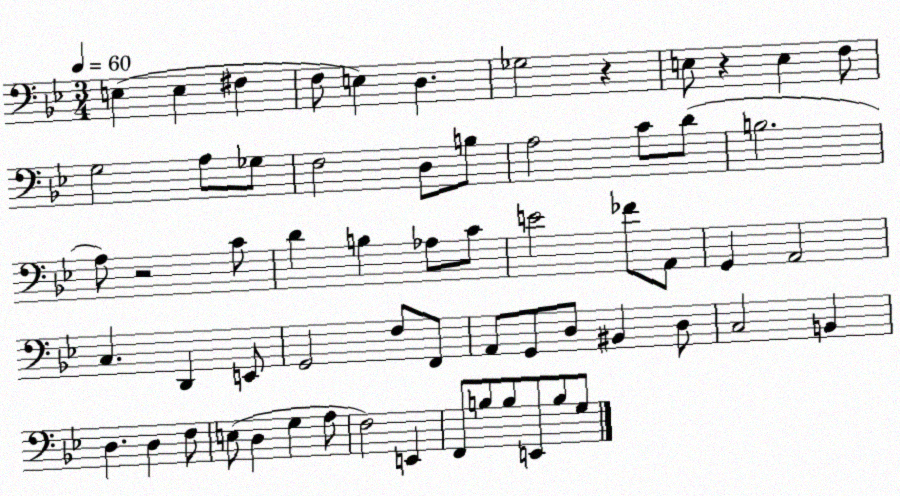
X:1
T:
M:3/4
L:1/8
Q:1/4=60
K:Bb clef=bass
(=E,2 =E,2 ^F,2 | F, =E,2) D,3 | _G,4 z2 | =E, z2 =E,2 F, |
G,4 A, _G, | F,4 D, =B, | A,4 C (D | =B,6 |
A,) z4 C | D2 =B,2 _A, C | =E4 _F A,, | G,,2 A,,4 |
C,3 D,,2 =E,, | G,,4 F, F,, | A,, G,, D, ^B,,2 D, | C,4 =B,,2 |
D,3 D,2 F, | (=E, D,2 G,2 A, | F,4) =E,,2 | F,, =B, =B, =E,, =B, G, |]